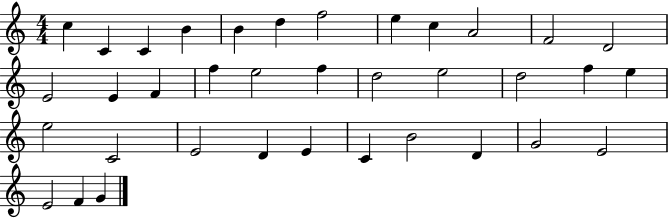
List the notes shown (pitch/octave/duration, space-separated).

C5/q C4/q C4/q B4/q B4/q D5/q F5/h E5/q C5/q A4/h F4/h D4/h E4/h E4/q F4/q F5/q E5/h F5/q D5/h E5/h D5/h F5/q E5/q E5/h C4/h E4/h D4/q E4/q C4/q B4/h D4/q G4/h E4/h E4/h F4/q G4/q